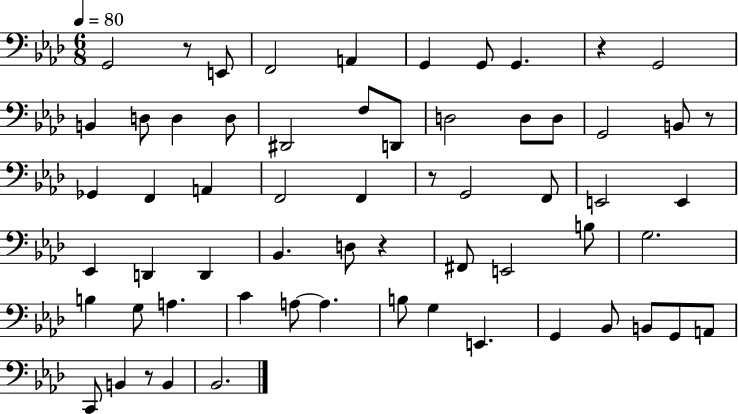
G2/h R/e E2/e F2/h A2/q G2/q G2/e G2/q. R/q G2/h B2/q D3/e D3/q D3/e D#2/h F3/e D2/e D3/h D3/e D3/e G2/h B2/e R/e Gb2/q F2/q A2/q F2/h F2/q R/e G2/h F2/e E2/h E2/q Eb2/q D2/q D2/q Bb2/q. D3/e R/q F#2/e E2/h B3/e G3/h. B3/q G3/e A3/q. C4/q A3/e A3/q. B3/e G3/q E2/q. G2/q Bb2/e B2/e G2/e A2/e C2/e B2/q R/e B2/q Bb2/h.